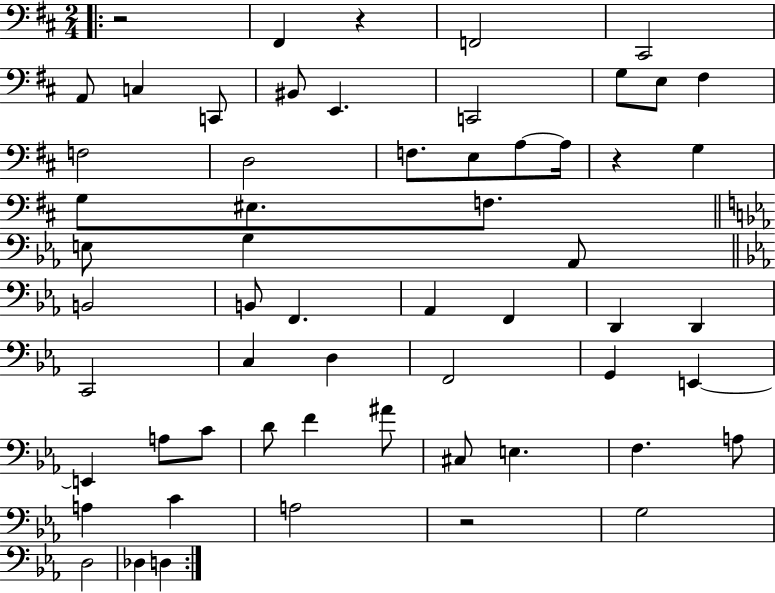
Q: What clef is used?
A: bass